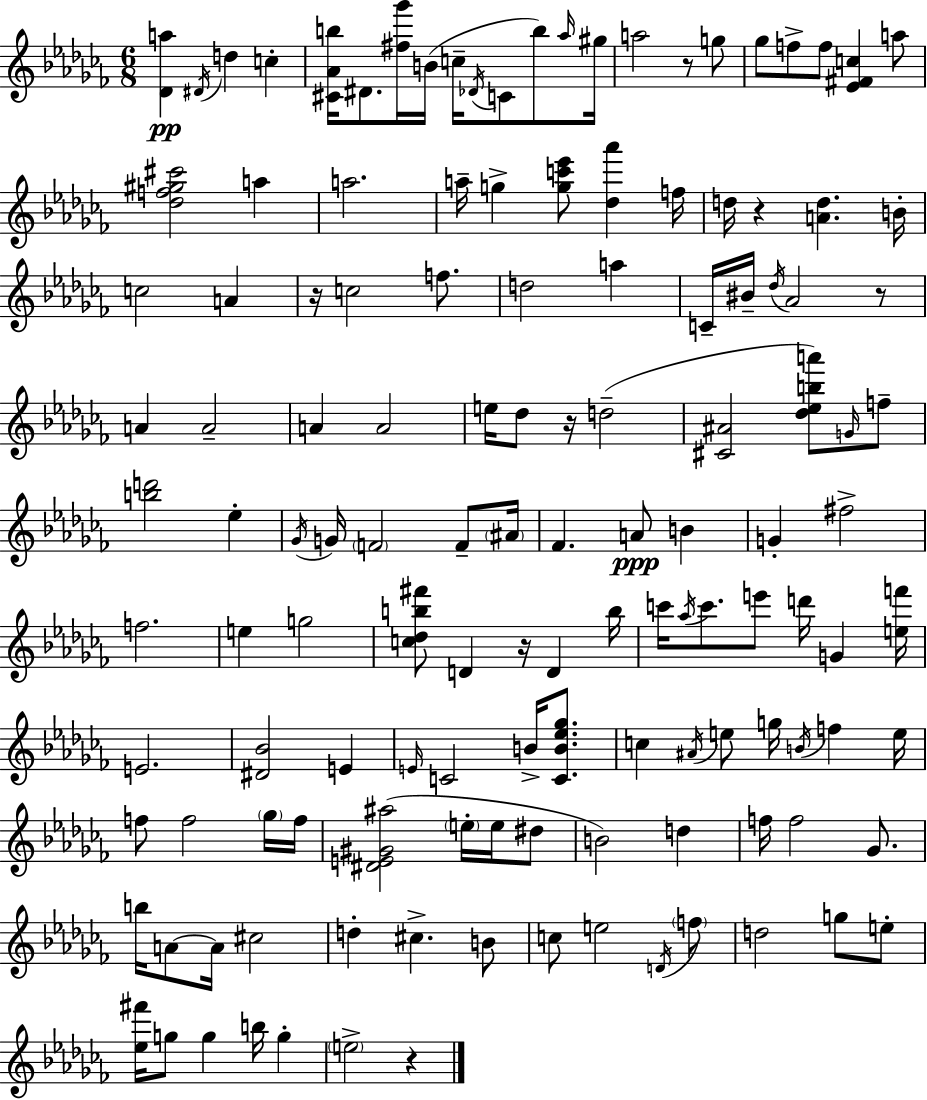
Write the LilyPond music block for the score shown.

{
  \clef treble
  \numericTimeSignature
  \time 6/8
  \key aes \minor
  <des' a''>4\pp \acciaccatura { dis'16 } d''4 c''4-. | <cis' aes' b''>16 dis'8. <fis'' ges'''>16 b'16( c''16-- \acciaccatura { des'16 } c'8 b''8) \grace { aes''16 } gis''16 | a''2 r8 g''8 | ges''8 f''8-> f''8 <ees' fis' c''>4 a''8 | \break <des'' f'' gis'' cis'''>2 a''4 | a''2. | a''16-- g''4-> <g'' c''' ees'''>8 <des'' aes'''>4 f''16 | d''16 r4 <a' d''>4. b'16-. | \break c''2 a'4 | r16 c''2 f''8. | d''2 a''4 | c'16-- bis'16-- \acciaccatura { des''16 } aes'2 r8 | \break a'4 a'2-- | a'4 a'2 | e''16 des''8 r16 d''2--( | <cis' ais'>2 <des'' ees'' b'' a'''>8) \grace { g'16 } f''8-- | \break <b'' d'''>2 ees''4-. | \acciaccatura { ges'16 } g'16 \parenthesize f'2 f'8-- \parenthesize ais'16 | fes'4. a'8\ppp b'4 | g'4-. fis''2-> | \break f''2. | e''4 g''2 | <c'' des'' b'' fis'''>8 d'4 r16 d'4 b''16 | c'''16 \acciaccatura { aes''16 } c'''8. e'''8 d'''16 g'4 <e'' f'''>16 | \break e'2. | <dis' bes'>2 e'4 | \grace { e'16 } c'2 b'16-> <c' b' ees'' ges''>8. | c''4 \acciaccatura { ais'16 } e''8 g''16 \acciaccatura { b'16 } f''4 e''16 | \break f''8 f''2 \parenthesize ges''16 f''16 | <dis' e' gis' ais''>2( \parenthesize e''16-. e''16 dis''8 | b'2) d''4 | f''16 f''2 ges'8. | \break b''16 a'8~ a'16 cis''2 | d''4-. cis''4.-> b'8 | c''8 e''2 \acciaccatura { d'16 } \parenthesize f''8 | d''2 g''8 e''8-. | \break <ees'' fis'''>16 g''8 g''4 b''16 g''4-. | \parenthesize e''2-> r4 | \bar "|."
}